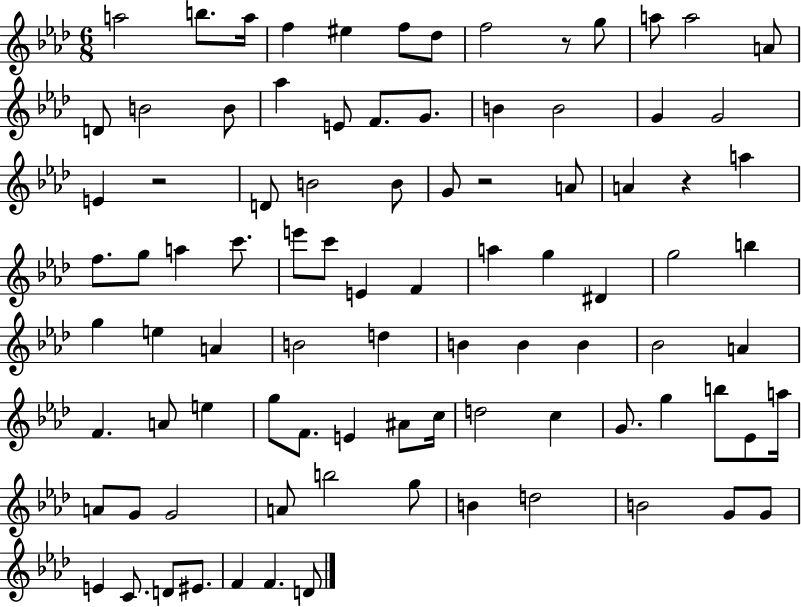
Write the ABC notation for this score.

X:1
T:
M:6/8
L:1/8
K:Ab
=a4 =b3/2 =a/2 | f2 ^e2 f d | f4 z g | =a =a4 =A |
=D =B4 =B | a2 =E F3/2 G3/2 | =B2 =B4 | G2 G4 |
=E2 z4 | =D =B4 =B | G z4 =A | =A2 z2 =a2 |
f3/2 g =a2 c'3/2 | =e' c' =E2 F2 | =a2 g2 ^D2 | g4 =b2 |
g2 =e2 =A2 | =B4 =d2 | =B2 =B2 =B2 | B4 =A2 |
F3 =A =e2 | g F3/2 =E2 ^A c/2 | =d4 c2 | G3/2 g2 =b E =a/2 |
=A G G4 | =A =b4 g | =B2 =d4 | =B4 G G |
=E2 C3/2 =D ^E3/2 | F2 F3 =D |]